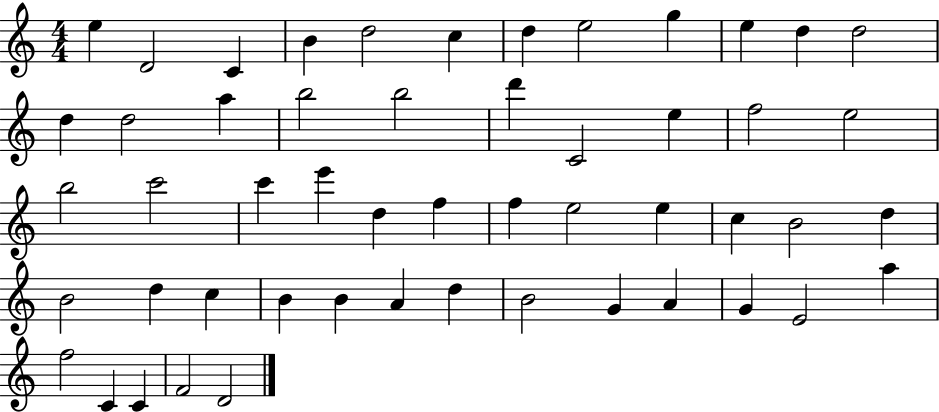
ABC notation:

X:1
T:
M:4/4
L:1/8
K:C
e2 D4 C2 | B2 d4 c2 | d2 e4 g2 | e2 d2 d4 |
d2 d4 a2 | b4 b4 | d'2 C4 e2 | f4 e4 |
b4 c'4 | c'2 e'2 d2 f2 | f2 e4 e2 | c2 B4 d2 |
B4 d2 c2 | B2 B2 A2 d2 | B4 G2 A2 | G2 E4 a2 |
f4 C2 C2 | F4 D4 |]